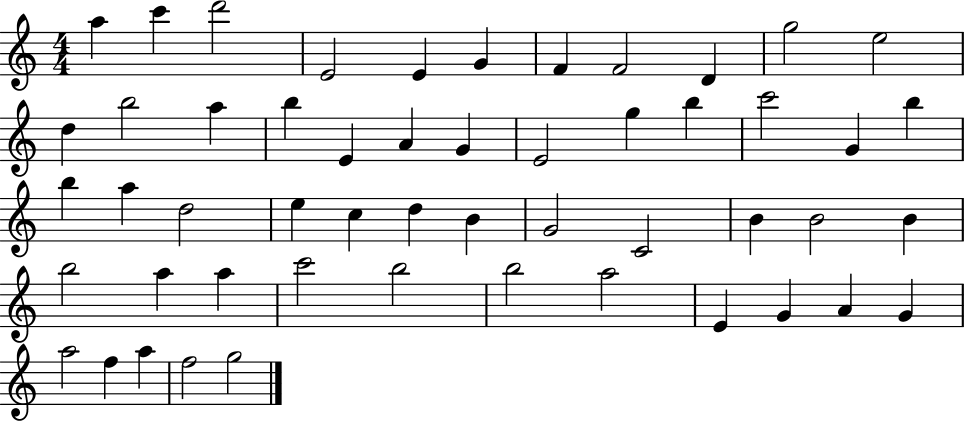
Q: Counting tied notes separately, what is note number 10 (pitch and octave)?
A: G5